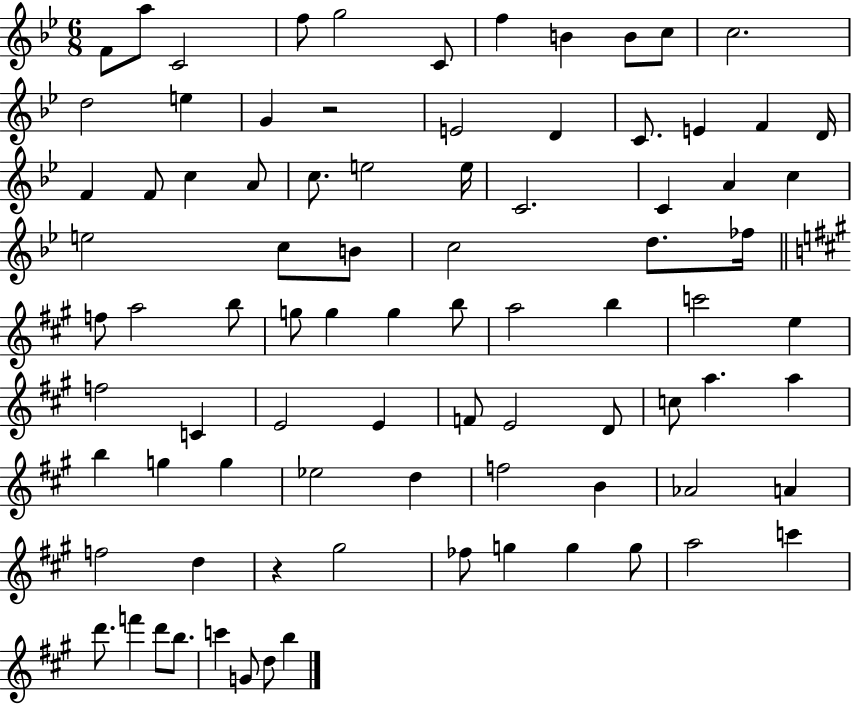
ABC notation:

X:1
T:
M:6/8
L:1/8
K:Bb
F a C4 | f g4 C | f2 =B2 =B c | c6 |
d4 =e2 | G2 z4 | =E4 D2 | C3/2 =E2 F2 D/2 |
F2 F c2 A | c3/2 =e4 =e/2 | C6 | C2 A2 c2 |
=e4 c =B | c4 d3/2 _f/2 ||
K:A
=f a4 b | =g =g2 =g2 b | a4 b2 | =c'4 e2 |
=f4 =C2 | E4 E2 | =F E4 D | =c a3 a2 |
b2 =g2 =g2 | _e4 d2 | =f4 B2 | _A4 =A2 |
=f4 d2 | z2 g4 | _f =g2 =g2 =g | a4 =c'2 |
d'3/2 =f'2 d' b3/2 | =c'2 =G d b2 |]